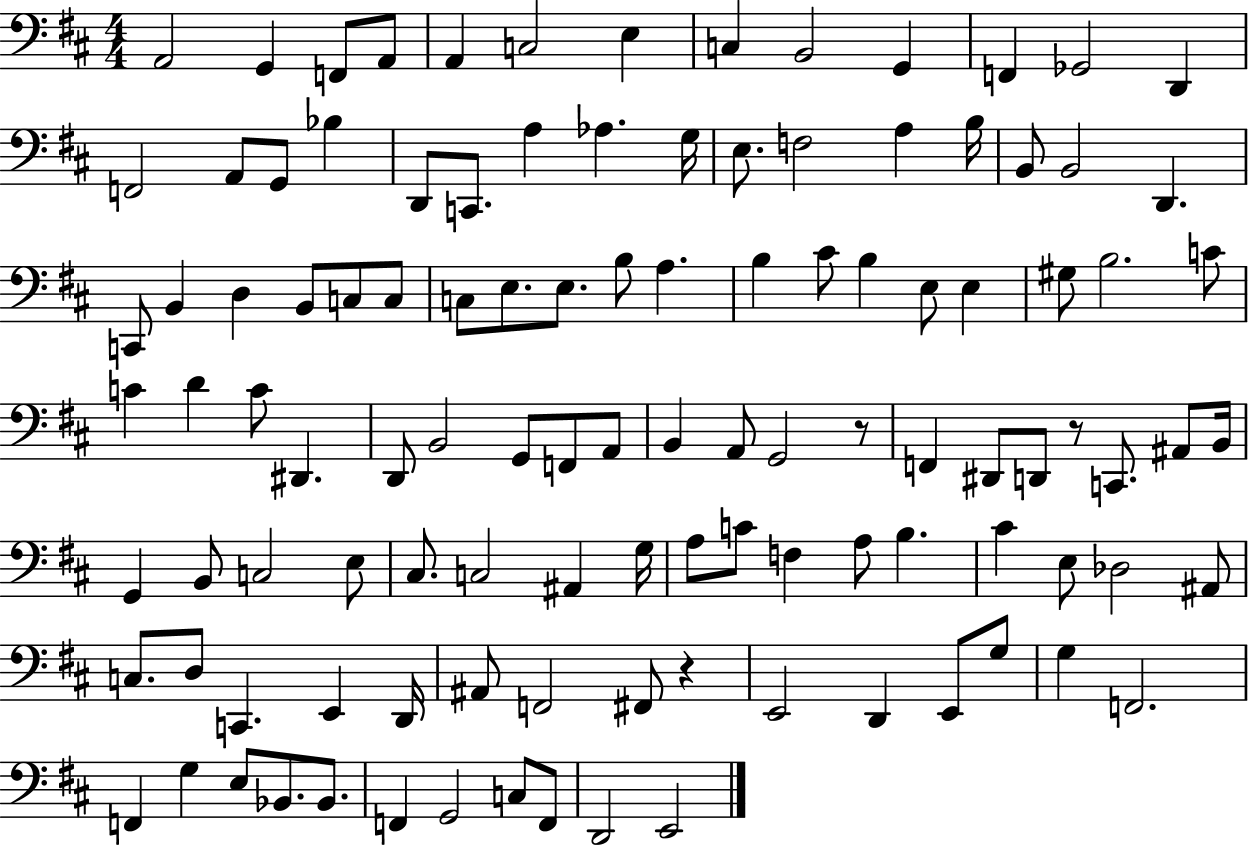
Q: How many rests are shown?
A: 3